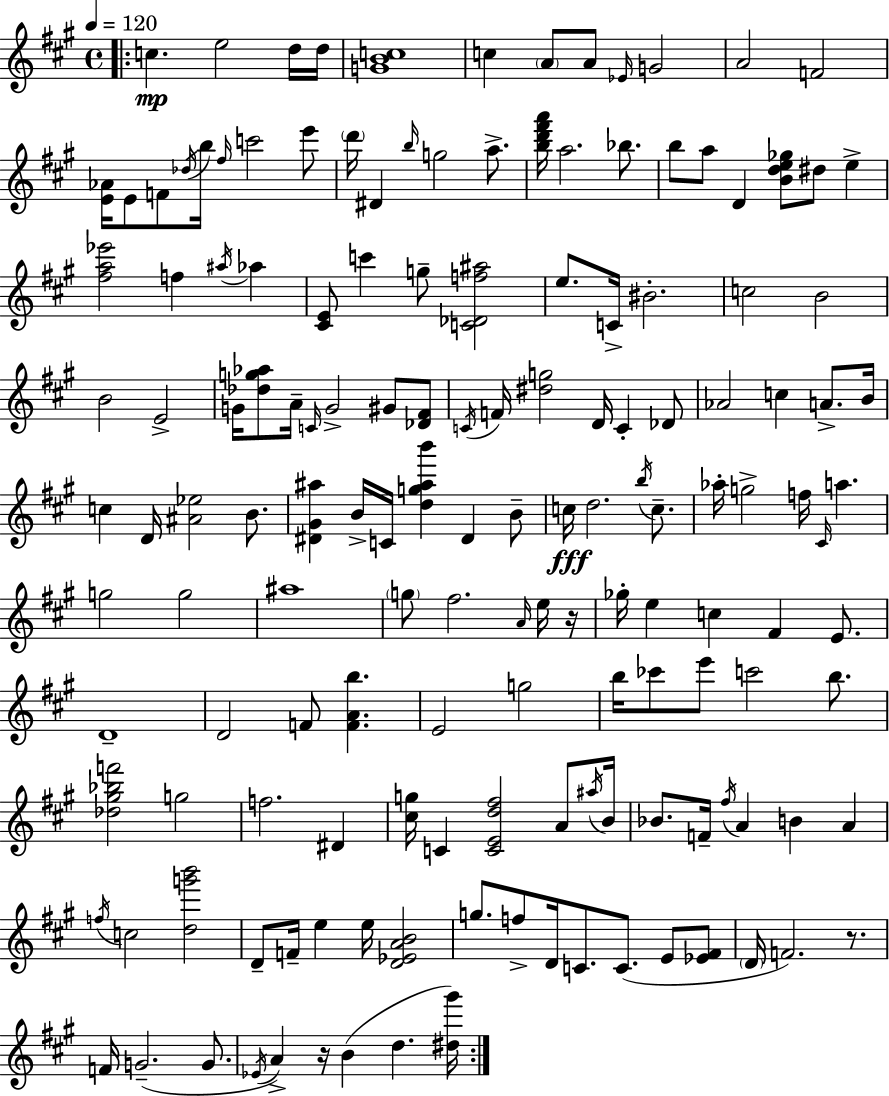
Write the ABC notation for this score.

X:1
T:
M:C
L:1/8
Q:1/4=120
K:A
|: !mp!=c3 e4 d/2 d/2 | [=GB=c]8 | =c2 A A {_E/2} =G4 | A4 =F4 |
[E_A]/2 E =F {/_d/2} b/2 {^f/2} =c'4 e' | d'/2 ^D2 {b/2} =g4 !accent!a3/2 | [bd'f'a']/2 a6 _b3/2 | b a D2 [Bde_g] ^d !accent!e2 |
[fa_e']4 =f2 {/^a/2} _a2 | [CE] =c'2 !tenuto!=g [=C_D=f^a]4 | e3/2 !accent!=C/2 .^B6 | =c4 B4 |
B4 !accent!E4 | =G/2 [_d=g_a] !tenuto!=A/2 {=C/2} !accent!=G4 ^G [_DF] | {/=C/2} =F/2 [^d=g]4 =D/2 .=C2 _D | _A4 =c2 !accent!=A3/2 B/2 |
=c2 D/2 [^A_e]4 B3/2 | [^DG^a]2 !accent!B/2 =C/2 [=d=g^ab']2 ^D2 !tenuto!B | !fff!=c/2 d6 {/b/2} !tenuto!=c3/2 | ._a/2 !accent!=g4 =f/2 {C/2} =a3 |
=g4 =g4 | ^a8 | =g f6 {A/2} e/2 z/2 | ._g/2 e2 =c2 F2 E3/2 |
!tenuto!D8 | D4 =F [=FAb]3 | E4 =g4 | b/2 _c' e' =c'4 b3/2 |
[_dg_b=f']4 =g4 | =f6 ^D2 | [c=g]/2 =C2 [=CEdf]4 A {/^a/2} B/2 | _B3/2 !tenuto!=F/2 {/^f/2} A2 =B2 A2 |
{/=f/2} =c4 [d=g'b']4 | !tenuto!D !tenuto!=F/2 e2 e/2 [D_EAB]4 | =g3/2 !accent!=f D/2 =C3/2 (=C3/2 E [_E^F] | D/2 =F6) z3/2 |
=F/2 (!tenuto!=G6 =G3/2 | {/_E/2} !accent!A2) z/2 (B2 d3 [^dg']/2) :|